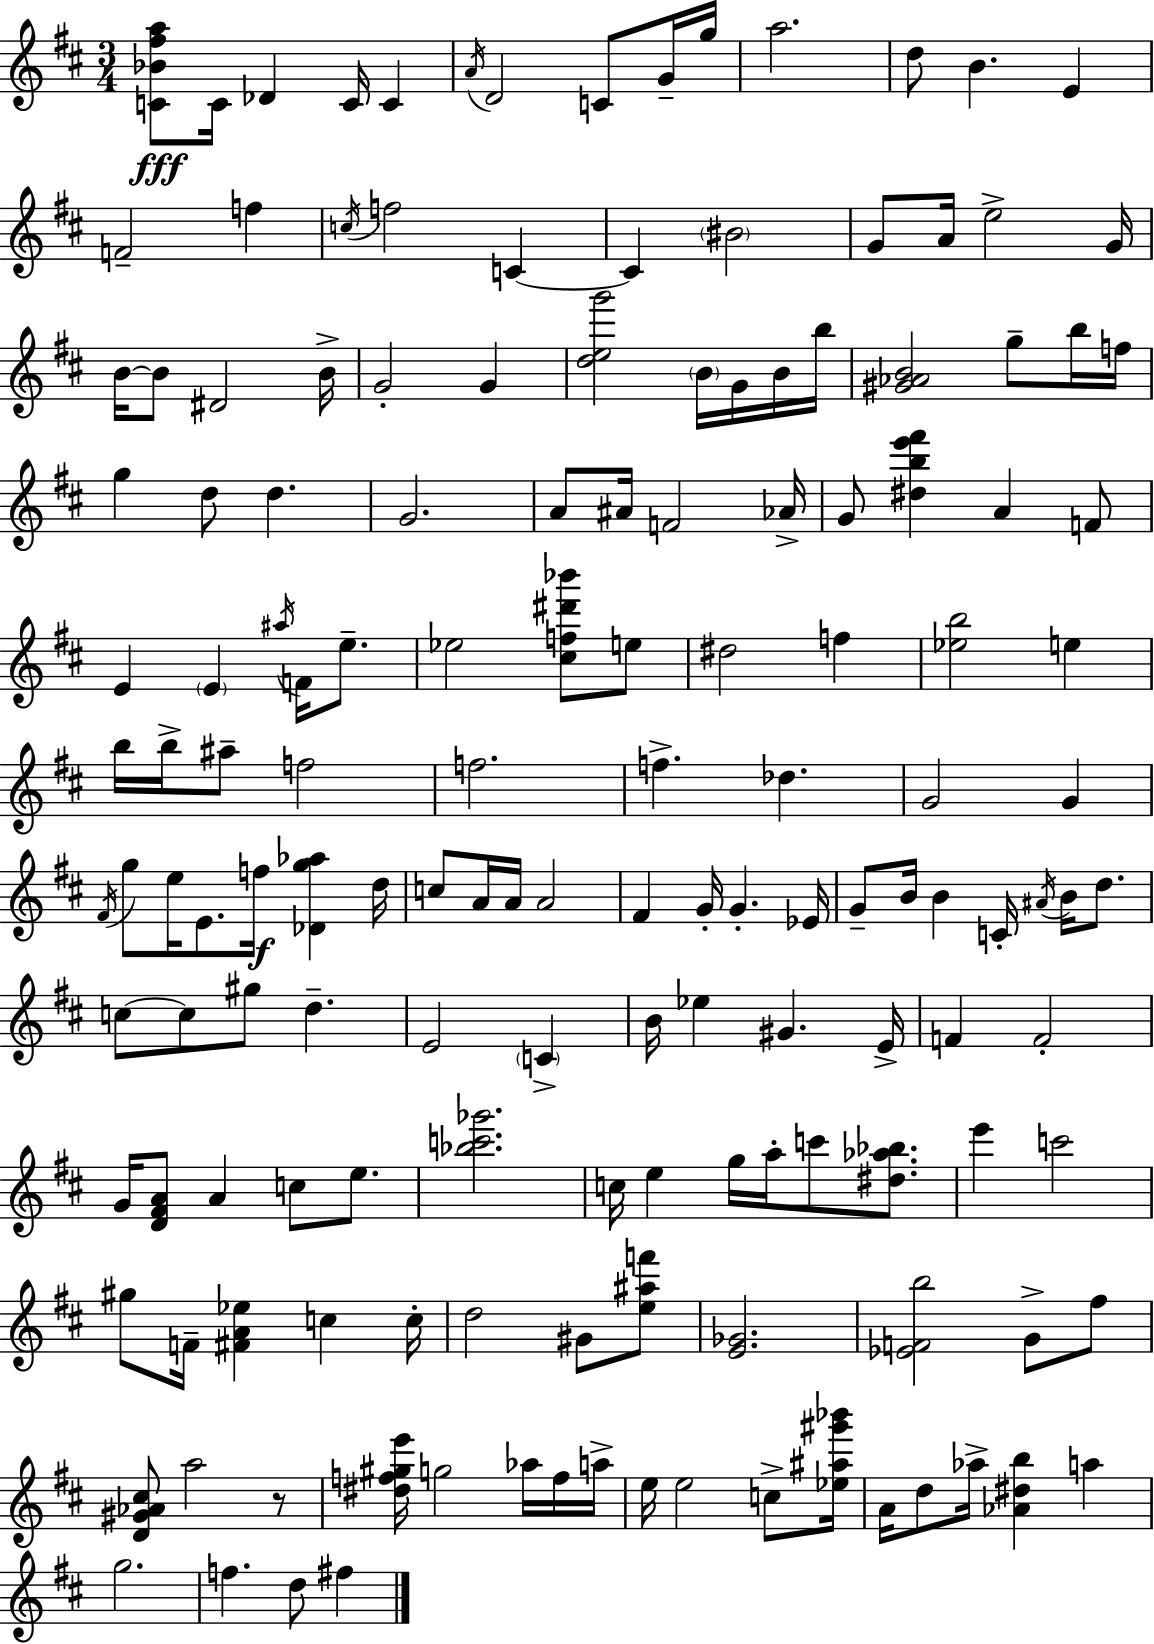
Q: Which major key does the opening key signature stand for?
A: D major